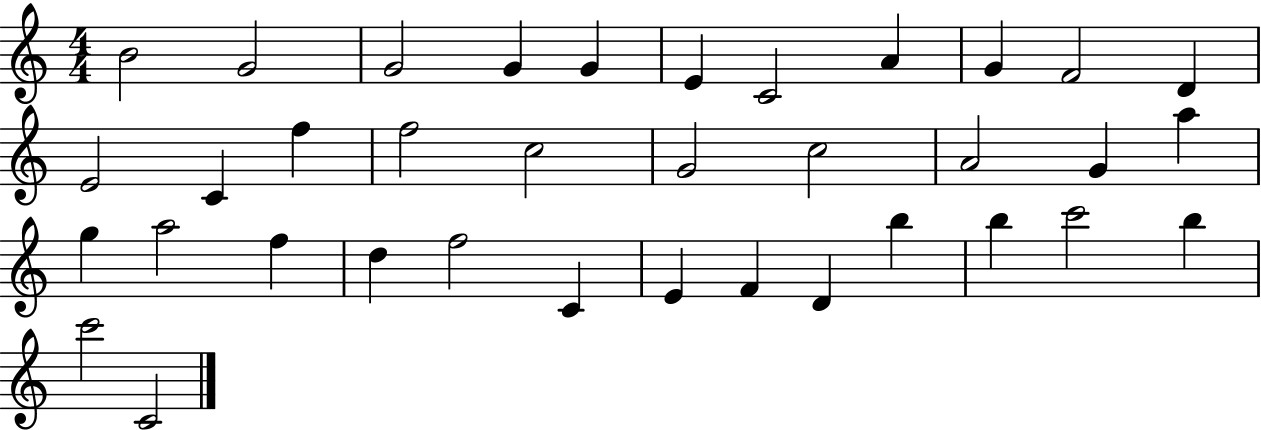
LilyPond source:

{
  \clef treble
  \numericTimeSignature
  \time 4/4
  \key c \major
  b'2 g'2 | g'2 g'4 g'4 | e'4 c'2 a'4 | g'4 f'2 d'4 | \break e'2 c'4 f''4 | f''2 c''2 | g'2 c''2 | a'2 g'4 a''4 | \break g''4 a''2 f''4 | d''4 f''2 c'4 | e'4 f'4 d'4 b''4 | b''4 c'''2 b''4 | \break c'''2 c'2 | \bar "|."
}